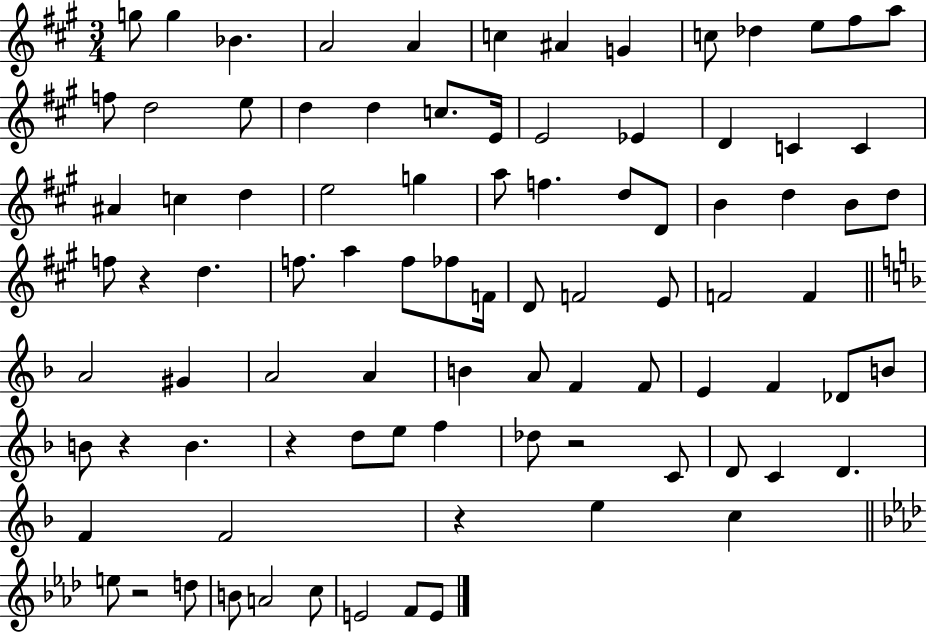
X:1
T:
M:3/4
L:1/8
K:A
=g =g2 _B3 | A4 A2 | =c2 ^A2 =G2 | =c _d2 e f a |
=f d4 e | d2 d2 =c3/2 E/2 | E4 _E2 | D2 =C2 =C2 |
^A2 =c2 d2 | e4 =g2 | a =f3 d D | B2 d2 B d |
=f z2 d3 | =f3/2 a2 =f _f =F/2 | D =F4 E | =F4 =F2 ||
K:F
A4 ^G2 | A4 A2 | =B2 A F2 F | E2 F2 _D =B |
=B z2 =B3 | z2 d e f2 | _d z4 C | D C2 D3 |
F2 F4 | z2 e2 c2 ||
K:Fm
=e z4 =d | =B =A4 c | =E4 F =E |]